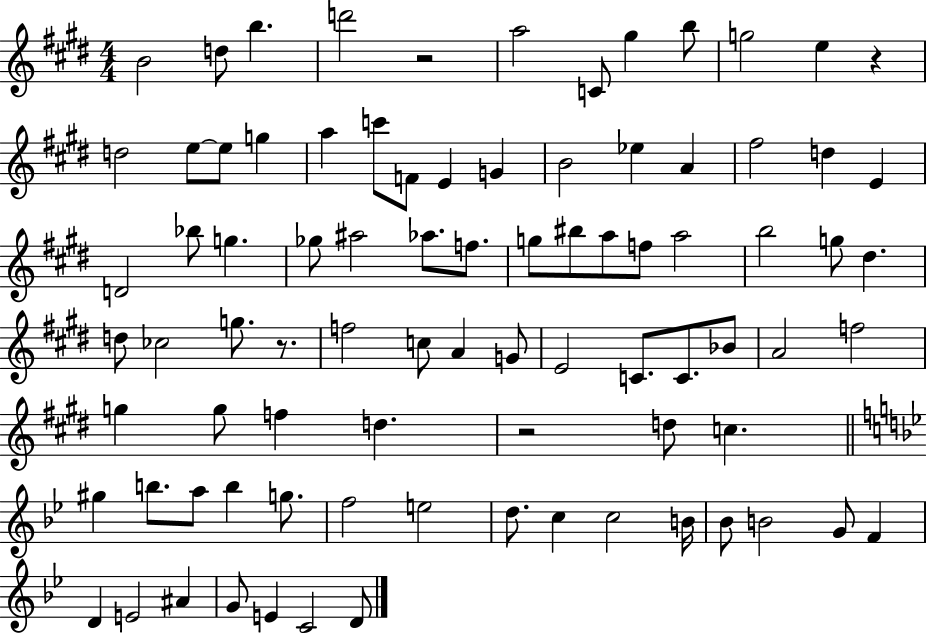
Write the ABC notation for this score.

X:1
T:
M:4/4
L:1/8
K:E
B4 =d b3 | =d'4 z4 | a4 =C g2 b | =g4 e2 z2 |
=d4 e- e =g2 | a2 =c' =F E2 =G2 | B4 _e2 A2 | f4 =d2 E2 |
=D4 _b =g3 | _g ^a4 _a3/2 =f3/2 | =g ^b a =f a4 | b4 =g d3 |
=d _c4 =g3/2 z3/2 | =f4 =c A2 =G | E4 =C3/2 =C3/2 _B | A4 =f4 |
=g2 =g =f2 =d3 | z4 =d =c3 ||
K:Bb
^g2 =b3/2 a =b2 =g3/2 | f4 =e4 | d3/2 c2 c4 =B/2 | B =B4 G F2 |
D2 =E4 ^A2 | G =E2 C4 D |]